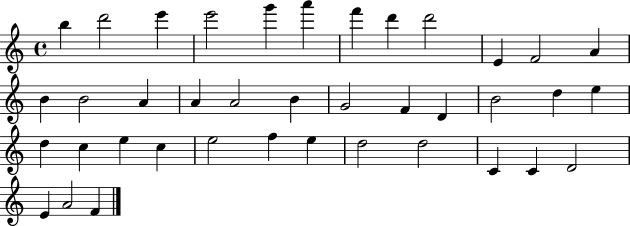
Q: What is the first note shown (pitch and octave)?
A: B5